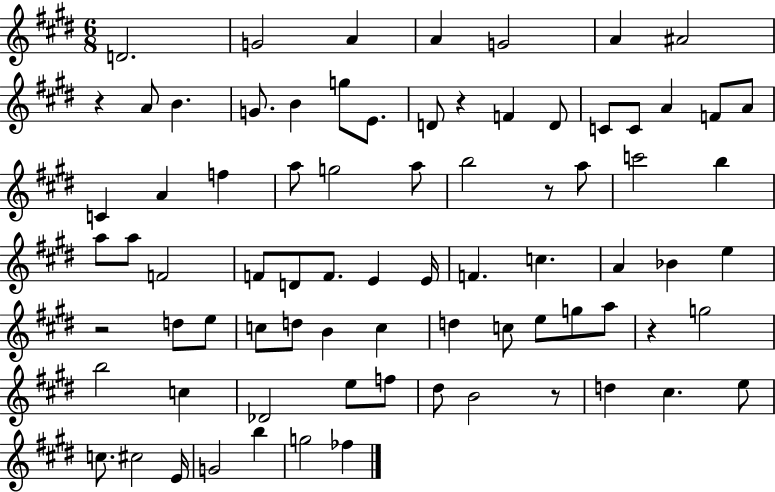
D4/h. G4/h A4/q A4/q G4/h A4/q A#4/h R/q A4/e B4/q. G4/e. B4/q G5/e E4/e. D4/e R/q F4/q D4/e C4/e C4/e A4/q F4/e A4/e C4/q A4/q F5/q A5/e G5/h A5/e B5/h R/e A5/e C6/h B5/q A5/e A5/e F4/h F4/e D4/e F4/e. E4/q E4/s F4/q. C5/q. A4/q Bb4/q E5/q R/h D5/e E5/e C5/e D5/e B4/q C5/q D5/q C5/e E5/e G5/e A5/e R/q G5/h B5/h C5/q Db4/h E5/e F5/e D#5/e B4/h R/e D5/q C#5/q. E5/e C5/e. C#5/h E4/s G4/h B5/q G5/h Fb5/q